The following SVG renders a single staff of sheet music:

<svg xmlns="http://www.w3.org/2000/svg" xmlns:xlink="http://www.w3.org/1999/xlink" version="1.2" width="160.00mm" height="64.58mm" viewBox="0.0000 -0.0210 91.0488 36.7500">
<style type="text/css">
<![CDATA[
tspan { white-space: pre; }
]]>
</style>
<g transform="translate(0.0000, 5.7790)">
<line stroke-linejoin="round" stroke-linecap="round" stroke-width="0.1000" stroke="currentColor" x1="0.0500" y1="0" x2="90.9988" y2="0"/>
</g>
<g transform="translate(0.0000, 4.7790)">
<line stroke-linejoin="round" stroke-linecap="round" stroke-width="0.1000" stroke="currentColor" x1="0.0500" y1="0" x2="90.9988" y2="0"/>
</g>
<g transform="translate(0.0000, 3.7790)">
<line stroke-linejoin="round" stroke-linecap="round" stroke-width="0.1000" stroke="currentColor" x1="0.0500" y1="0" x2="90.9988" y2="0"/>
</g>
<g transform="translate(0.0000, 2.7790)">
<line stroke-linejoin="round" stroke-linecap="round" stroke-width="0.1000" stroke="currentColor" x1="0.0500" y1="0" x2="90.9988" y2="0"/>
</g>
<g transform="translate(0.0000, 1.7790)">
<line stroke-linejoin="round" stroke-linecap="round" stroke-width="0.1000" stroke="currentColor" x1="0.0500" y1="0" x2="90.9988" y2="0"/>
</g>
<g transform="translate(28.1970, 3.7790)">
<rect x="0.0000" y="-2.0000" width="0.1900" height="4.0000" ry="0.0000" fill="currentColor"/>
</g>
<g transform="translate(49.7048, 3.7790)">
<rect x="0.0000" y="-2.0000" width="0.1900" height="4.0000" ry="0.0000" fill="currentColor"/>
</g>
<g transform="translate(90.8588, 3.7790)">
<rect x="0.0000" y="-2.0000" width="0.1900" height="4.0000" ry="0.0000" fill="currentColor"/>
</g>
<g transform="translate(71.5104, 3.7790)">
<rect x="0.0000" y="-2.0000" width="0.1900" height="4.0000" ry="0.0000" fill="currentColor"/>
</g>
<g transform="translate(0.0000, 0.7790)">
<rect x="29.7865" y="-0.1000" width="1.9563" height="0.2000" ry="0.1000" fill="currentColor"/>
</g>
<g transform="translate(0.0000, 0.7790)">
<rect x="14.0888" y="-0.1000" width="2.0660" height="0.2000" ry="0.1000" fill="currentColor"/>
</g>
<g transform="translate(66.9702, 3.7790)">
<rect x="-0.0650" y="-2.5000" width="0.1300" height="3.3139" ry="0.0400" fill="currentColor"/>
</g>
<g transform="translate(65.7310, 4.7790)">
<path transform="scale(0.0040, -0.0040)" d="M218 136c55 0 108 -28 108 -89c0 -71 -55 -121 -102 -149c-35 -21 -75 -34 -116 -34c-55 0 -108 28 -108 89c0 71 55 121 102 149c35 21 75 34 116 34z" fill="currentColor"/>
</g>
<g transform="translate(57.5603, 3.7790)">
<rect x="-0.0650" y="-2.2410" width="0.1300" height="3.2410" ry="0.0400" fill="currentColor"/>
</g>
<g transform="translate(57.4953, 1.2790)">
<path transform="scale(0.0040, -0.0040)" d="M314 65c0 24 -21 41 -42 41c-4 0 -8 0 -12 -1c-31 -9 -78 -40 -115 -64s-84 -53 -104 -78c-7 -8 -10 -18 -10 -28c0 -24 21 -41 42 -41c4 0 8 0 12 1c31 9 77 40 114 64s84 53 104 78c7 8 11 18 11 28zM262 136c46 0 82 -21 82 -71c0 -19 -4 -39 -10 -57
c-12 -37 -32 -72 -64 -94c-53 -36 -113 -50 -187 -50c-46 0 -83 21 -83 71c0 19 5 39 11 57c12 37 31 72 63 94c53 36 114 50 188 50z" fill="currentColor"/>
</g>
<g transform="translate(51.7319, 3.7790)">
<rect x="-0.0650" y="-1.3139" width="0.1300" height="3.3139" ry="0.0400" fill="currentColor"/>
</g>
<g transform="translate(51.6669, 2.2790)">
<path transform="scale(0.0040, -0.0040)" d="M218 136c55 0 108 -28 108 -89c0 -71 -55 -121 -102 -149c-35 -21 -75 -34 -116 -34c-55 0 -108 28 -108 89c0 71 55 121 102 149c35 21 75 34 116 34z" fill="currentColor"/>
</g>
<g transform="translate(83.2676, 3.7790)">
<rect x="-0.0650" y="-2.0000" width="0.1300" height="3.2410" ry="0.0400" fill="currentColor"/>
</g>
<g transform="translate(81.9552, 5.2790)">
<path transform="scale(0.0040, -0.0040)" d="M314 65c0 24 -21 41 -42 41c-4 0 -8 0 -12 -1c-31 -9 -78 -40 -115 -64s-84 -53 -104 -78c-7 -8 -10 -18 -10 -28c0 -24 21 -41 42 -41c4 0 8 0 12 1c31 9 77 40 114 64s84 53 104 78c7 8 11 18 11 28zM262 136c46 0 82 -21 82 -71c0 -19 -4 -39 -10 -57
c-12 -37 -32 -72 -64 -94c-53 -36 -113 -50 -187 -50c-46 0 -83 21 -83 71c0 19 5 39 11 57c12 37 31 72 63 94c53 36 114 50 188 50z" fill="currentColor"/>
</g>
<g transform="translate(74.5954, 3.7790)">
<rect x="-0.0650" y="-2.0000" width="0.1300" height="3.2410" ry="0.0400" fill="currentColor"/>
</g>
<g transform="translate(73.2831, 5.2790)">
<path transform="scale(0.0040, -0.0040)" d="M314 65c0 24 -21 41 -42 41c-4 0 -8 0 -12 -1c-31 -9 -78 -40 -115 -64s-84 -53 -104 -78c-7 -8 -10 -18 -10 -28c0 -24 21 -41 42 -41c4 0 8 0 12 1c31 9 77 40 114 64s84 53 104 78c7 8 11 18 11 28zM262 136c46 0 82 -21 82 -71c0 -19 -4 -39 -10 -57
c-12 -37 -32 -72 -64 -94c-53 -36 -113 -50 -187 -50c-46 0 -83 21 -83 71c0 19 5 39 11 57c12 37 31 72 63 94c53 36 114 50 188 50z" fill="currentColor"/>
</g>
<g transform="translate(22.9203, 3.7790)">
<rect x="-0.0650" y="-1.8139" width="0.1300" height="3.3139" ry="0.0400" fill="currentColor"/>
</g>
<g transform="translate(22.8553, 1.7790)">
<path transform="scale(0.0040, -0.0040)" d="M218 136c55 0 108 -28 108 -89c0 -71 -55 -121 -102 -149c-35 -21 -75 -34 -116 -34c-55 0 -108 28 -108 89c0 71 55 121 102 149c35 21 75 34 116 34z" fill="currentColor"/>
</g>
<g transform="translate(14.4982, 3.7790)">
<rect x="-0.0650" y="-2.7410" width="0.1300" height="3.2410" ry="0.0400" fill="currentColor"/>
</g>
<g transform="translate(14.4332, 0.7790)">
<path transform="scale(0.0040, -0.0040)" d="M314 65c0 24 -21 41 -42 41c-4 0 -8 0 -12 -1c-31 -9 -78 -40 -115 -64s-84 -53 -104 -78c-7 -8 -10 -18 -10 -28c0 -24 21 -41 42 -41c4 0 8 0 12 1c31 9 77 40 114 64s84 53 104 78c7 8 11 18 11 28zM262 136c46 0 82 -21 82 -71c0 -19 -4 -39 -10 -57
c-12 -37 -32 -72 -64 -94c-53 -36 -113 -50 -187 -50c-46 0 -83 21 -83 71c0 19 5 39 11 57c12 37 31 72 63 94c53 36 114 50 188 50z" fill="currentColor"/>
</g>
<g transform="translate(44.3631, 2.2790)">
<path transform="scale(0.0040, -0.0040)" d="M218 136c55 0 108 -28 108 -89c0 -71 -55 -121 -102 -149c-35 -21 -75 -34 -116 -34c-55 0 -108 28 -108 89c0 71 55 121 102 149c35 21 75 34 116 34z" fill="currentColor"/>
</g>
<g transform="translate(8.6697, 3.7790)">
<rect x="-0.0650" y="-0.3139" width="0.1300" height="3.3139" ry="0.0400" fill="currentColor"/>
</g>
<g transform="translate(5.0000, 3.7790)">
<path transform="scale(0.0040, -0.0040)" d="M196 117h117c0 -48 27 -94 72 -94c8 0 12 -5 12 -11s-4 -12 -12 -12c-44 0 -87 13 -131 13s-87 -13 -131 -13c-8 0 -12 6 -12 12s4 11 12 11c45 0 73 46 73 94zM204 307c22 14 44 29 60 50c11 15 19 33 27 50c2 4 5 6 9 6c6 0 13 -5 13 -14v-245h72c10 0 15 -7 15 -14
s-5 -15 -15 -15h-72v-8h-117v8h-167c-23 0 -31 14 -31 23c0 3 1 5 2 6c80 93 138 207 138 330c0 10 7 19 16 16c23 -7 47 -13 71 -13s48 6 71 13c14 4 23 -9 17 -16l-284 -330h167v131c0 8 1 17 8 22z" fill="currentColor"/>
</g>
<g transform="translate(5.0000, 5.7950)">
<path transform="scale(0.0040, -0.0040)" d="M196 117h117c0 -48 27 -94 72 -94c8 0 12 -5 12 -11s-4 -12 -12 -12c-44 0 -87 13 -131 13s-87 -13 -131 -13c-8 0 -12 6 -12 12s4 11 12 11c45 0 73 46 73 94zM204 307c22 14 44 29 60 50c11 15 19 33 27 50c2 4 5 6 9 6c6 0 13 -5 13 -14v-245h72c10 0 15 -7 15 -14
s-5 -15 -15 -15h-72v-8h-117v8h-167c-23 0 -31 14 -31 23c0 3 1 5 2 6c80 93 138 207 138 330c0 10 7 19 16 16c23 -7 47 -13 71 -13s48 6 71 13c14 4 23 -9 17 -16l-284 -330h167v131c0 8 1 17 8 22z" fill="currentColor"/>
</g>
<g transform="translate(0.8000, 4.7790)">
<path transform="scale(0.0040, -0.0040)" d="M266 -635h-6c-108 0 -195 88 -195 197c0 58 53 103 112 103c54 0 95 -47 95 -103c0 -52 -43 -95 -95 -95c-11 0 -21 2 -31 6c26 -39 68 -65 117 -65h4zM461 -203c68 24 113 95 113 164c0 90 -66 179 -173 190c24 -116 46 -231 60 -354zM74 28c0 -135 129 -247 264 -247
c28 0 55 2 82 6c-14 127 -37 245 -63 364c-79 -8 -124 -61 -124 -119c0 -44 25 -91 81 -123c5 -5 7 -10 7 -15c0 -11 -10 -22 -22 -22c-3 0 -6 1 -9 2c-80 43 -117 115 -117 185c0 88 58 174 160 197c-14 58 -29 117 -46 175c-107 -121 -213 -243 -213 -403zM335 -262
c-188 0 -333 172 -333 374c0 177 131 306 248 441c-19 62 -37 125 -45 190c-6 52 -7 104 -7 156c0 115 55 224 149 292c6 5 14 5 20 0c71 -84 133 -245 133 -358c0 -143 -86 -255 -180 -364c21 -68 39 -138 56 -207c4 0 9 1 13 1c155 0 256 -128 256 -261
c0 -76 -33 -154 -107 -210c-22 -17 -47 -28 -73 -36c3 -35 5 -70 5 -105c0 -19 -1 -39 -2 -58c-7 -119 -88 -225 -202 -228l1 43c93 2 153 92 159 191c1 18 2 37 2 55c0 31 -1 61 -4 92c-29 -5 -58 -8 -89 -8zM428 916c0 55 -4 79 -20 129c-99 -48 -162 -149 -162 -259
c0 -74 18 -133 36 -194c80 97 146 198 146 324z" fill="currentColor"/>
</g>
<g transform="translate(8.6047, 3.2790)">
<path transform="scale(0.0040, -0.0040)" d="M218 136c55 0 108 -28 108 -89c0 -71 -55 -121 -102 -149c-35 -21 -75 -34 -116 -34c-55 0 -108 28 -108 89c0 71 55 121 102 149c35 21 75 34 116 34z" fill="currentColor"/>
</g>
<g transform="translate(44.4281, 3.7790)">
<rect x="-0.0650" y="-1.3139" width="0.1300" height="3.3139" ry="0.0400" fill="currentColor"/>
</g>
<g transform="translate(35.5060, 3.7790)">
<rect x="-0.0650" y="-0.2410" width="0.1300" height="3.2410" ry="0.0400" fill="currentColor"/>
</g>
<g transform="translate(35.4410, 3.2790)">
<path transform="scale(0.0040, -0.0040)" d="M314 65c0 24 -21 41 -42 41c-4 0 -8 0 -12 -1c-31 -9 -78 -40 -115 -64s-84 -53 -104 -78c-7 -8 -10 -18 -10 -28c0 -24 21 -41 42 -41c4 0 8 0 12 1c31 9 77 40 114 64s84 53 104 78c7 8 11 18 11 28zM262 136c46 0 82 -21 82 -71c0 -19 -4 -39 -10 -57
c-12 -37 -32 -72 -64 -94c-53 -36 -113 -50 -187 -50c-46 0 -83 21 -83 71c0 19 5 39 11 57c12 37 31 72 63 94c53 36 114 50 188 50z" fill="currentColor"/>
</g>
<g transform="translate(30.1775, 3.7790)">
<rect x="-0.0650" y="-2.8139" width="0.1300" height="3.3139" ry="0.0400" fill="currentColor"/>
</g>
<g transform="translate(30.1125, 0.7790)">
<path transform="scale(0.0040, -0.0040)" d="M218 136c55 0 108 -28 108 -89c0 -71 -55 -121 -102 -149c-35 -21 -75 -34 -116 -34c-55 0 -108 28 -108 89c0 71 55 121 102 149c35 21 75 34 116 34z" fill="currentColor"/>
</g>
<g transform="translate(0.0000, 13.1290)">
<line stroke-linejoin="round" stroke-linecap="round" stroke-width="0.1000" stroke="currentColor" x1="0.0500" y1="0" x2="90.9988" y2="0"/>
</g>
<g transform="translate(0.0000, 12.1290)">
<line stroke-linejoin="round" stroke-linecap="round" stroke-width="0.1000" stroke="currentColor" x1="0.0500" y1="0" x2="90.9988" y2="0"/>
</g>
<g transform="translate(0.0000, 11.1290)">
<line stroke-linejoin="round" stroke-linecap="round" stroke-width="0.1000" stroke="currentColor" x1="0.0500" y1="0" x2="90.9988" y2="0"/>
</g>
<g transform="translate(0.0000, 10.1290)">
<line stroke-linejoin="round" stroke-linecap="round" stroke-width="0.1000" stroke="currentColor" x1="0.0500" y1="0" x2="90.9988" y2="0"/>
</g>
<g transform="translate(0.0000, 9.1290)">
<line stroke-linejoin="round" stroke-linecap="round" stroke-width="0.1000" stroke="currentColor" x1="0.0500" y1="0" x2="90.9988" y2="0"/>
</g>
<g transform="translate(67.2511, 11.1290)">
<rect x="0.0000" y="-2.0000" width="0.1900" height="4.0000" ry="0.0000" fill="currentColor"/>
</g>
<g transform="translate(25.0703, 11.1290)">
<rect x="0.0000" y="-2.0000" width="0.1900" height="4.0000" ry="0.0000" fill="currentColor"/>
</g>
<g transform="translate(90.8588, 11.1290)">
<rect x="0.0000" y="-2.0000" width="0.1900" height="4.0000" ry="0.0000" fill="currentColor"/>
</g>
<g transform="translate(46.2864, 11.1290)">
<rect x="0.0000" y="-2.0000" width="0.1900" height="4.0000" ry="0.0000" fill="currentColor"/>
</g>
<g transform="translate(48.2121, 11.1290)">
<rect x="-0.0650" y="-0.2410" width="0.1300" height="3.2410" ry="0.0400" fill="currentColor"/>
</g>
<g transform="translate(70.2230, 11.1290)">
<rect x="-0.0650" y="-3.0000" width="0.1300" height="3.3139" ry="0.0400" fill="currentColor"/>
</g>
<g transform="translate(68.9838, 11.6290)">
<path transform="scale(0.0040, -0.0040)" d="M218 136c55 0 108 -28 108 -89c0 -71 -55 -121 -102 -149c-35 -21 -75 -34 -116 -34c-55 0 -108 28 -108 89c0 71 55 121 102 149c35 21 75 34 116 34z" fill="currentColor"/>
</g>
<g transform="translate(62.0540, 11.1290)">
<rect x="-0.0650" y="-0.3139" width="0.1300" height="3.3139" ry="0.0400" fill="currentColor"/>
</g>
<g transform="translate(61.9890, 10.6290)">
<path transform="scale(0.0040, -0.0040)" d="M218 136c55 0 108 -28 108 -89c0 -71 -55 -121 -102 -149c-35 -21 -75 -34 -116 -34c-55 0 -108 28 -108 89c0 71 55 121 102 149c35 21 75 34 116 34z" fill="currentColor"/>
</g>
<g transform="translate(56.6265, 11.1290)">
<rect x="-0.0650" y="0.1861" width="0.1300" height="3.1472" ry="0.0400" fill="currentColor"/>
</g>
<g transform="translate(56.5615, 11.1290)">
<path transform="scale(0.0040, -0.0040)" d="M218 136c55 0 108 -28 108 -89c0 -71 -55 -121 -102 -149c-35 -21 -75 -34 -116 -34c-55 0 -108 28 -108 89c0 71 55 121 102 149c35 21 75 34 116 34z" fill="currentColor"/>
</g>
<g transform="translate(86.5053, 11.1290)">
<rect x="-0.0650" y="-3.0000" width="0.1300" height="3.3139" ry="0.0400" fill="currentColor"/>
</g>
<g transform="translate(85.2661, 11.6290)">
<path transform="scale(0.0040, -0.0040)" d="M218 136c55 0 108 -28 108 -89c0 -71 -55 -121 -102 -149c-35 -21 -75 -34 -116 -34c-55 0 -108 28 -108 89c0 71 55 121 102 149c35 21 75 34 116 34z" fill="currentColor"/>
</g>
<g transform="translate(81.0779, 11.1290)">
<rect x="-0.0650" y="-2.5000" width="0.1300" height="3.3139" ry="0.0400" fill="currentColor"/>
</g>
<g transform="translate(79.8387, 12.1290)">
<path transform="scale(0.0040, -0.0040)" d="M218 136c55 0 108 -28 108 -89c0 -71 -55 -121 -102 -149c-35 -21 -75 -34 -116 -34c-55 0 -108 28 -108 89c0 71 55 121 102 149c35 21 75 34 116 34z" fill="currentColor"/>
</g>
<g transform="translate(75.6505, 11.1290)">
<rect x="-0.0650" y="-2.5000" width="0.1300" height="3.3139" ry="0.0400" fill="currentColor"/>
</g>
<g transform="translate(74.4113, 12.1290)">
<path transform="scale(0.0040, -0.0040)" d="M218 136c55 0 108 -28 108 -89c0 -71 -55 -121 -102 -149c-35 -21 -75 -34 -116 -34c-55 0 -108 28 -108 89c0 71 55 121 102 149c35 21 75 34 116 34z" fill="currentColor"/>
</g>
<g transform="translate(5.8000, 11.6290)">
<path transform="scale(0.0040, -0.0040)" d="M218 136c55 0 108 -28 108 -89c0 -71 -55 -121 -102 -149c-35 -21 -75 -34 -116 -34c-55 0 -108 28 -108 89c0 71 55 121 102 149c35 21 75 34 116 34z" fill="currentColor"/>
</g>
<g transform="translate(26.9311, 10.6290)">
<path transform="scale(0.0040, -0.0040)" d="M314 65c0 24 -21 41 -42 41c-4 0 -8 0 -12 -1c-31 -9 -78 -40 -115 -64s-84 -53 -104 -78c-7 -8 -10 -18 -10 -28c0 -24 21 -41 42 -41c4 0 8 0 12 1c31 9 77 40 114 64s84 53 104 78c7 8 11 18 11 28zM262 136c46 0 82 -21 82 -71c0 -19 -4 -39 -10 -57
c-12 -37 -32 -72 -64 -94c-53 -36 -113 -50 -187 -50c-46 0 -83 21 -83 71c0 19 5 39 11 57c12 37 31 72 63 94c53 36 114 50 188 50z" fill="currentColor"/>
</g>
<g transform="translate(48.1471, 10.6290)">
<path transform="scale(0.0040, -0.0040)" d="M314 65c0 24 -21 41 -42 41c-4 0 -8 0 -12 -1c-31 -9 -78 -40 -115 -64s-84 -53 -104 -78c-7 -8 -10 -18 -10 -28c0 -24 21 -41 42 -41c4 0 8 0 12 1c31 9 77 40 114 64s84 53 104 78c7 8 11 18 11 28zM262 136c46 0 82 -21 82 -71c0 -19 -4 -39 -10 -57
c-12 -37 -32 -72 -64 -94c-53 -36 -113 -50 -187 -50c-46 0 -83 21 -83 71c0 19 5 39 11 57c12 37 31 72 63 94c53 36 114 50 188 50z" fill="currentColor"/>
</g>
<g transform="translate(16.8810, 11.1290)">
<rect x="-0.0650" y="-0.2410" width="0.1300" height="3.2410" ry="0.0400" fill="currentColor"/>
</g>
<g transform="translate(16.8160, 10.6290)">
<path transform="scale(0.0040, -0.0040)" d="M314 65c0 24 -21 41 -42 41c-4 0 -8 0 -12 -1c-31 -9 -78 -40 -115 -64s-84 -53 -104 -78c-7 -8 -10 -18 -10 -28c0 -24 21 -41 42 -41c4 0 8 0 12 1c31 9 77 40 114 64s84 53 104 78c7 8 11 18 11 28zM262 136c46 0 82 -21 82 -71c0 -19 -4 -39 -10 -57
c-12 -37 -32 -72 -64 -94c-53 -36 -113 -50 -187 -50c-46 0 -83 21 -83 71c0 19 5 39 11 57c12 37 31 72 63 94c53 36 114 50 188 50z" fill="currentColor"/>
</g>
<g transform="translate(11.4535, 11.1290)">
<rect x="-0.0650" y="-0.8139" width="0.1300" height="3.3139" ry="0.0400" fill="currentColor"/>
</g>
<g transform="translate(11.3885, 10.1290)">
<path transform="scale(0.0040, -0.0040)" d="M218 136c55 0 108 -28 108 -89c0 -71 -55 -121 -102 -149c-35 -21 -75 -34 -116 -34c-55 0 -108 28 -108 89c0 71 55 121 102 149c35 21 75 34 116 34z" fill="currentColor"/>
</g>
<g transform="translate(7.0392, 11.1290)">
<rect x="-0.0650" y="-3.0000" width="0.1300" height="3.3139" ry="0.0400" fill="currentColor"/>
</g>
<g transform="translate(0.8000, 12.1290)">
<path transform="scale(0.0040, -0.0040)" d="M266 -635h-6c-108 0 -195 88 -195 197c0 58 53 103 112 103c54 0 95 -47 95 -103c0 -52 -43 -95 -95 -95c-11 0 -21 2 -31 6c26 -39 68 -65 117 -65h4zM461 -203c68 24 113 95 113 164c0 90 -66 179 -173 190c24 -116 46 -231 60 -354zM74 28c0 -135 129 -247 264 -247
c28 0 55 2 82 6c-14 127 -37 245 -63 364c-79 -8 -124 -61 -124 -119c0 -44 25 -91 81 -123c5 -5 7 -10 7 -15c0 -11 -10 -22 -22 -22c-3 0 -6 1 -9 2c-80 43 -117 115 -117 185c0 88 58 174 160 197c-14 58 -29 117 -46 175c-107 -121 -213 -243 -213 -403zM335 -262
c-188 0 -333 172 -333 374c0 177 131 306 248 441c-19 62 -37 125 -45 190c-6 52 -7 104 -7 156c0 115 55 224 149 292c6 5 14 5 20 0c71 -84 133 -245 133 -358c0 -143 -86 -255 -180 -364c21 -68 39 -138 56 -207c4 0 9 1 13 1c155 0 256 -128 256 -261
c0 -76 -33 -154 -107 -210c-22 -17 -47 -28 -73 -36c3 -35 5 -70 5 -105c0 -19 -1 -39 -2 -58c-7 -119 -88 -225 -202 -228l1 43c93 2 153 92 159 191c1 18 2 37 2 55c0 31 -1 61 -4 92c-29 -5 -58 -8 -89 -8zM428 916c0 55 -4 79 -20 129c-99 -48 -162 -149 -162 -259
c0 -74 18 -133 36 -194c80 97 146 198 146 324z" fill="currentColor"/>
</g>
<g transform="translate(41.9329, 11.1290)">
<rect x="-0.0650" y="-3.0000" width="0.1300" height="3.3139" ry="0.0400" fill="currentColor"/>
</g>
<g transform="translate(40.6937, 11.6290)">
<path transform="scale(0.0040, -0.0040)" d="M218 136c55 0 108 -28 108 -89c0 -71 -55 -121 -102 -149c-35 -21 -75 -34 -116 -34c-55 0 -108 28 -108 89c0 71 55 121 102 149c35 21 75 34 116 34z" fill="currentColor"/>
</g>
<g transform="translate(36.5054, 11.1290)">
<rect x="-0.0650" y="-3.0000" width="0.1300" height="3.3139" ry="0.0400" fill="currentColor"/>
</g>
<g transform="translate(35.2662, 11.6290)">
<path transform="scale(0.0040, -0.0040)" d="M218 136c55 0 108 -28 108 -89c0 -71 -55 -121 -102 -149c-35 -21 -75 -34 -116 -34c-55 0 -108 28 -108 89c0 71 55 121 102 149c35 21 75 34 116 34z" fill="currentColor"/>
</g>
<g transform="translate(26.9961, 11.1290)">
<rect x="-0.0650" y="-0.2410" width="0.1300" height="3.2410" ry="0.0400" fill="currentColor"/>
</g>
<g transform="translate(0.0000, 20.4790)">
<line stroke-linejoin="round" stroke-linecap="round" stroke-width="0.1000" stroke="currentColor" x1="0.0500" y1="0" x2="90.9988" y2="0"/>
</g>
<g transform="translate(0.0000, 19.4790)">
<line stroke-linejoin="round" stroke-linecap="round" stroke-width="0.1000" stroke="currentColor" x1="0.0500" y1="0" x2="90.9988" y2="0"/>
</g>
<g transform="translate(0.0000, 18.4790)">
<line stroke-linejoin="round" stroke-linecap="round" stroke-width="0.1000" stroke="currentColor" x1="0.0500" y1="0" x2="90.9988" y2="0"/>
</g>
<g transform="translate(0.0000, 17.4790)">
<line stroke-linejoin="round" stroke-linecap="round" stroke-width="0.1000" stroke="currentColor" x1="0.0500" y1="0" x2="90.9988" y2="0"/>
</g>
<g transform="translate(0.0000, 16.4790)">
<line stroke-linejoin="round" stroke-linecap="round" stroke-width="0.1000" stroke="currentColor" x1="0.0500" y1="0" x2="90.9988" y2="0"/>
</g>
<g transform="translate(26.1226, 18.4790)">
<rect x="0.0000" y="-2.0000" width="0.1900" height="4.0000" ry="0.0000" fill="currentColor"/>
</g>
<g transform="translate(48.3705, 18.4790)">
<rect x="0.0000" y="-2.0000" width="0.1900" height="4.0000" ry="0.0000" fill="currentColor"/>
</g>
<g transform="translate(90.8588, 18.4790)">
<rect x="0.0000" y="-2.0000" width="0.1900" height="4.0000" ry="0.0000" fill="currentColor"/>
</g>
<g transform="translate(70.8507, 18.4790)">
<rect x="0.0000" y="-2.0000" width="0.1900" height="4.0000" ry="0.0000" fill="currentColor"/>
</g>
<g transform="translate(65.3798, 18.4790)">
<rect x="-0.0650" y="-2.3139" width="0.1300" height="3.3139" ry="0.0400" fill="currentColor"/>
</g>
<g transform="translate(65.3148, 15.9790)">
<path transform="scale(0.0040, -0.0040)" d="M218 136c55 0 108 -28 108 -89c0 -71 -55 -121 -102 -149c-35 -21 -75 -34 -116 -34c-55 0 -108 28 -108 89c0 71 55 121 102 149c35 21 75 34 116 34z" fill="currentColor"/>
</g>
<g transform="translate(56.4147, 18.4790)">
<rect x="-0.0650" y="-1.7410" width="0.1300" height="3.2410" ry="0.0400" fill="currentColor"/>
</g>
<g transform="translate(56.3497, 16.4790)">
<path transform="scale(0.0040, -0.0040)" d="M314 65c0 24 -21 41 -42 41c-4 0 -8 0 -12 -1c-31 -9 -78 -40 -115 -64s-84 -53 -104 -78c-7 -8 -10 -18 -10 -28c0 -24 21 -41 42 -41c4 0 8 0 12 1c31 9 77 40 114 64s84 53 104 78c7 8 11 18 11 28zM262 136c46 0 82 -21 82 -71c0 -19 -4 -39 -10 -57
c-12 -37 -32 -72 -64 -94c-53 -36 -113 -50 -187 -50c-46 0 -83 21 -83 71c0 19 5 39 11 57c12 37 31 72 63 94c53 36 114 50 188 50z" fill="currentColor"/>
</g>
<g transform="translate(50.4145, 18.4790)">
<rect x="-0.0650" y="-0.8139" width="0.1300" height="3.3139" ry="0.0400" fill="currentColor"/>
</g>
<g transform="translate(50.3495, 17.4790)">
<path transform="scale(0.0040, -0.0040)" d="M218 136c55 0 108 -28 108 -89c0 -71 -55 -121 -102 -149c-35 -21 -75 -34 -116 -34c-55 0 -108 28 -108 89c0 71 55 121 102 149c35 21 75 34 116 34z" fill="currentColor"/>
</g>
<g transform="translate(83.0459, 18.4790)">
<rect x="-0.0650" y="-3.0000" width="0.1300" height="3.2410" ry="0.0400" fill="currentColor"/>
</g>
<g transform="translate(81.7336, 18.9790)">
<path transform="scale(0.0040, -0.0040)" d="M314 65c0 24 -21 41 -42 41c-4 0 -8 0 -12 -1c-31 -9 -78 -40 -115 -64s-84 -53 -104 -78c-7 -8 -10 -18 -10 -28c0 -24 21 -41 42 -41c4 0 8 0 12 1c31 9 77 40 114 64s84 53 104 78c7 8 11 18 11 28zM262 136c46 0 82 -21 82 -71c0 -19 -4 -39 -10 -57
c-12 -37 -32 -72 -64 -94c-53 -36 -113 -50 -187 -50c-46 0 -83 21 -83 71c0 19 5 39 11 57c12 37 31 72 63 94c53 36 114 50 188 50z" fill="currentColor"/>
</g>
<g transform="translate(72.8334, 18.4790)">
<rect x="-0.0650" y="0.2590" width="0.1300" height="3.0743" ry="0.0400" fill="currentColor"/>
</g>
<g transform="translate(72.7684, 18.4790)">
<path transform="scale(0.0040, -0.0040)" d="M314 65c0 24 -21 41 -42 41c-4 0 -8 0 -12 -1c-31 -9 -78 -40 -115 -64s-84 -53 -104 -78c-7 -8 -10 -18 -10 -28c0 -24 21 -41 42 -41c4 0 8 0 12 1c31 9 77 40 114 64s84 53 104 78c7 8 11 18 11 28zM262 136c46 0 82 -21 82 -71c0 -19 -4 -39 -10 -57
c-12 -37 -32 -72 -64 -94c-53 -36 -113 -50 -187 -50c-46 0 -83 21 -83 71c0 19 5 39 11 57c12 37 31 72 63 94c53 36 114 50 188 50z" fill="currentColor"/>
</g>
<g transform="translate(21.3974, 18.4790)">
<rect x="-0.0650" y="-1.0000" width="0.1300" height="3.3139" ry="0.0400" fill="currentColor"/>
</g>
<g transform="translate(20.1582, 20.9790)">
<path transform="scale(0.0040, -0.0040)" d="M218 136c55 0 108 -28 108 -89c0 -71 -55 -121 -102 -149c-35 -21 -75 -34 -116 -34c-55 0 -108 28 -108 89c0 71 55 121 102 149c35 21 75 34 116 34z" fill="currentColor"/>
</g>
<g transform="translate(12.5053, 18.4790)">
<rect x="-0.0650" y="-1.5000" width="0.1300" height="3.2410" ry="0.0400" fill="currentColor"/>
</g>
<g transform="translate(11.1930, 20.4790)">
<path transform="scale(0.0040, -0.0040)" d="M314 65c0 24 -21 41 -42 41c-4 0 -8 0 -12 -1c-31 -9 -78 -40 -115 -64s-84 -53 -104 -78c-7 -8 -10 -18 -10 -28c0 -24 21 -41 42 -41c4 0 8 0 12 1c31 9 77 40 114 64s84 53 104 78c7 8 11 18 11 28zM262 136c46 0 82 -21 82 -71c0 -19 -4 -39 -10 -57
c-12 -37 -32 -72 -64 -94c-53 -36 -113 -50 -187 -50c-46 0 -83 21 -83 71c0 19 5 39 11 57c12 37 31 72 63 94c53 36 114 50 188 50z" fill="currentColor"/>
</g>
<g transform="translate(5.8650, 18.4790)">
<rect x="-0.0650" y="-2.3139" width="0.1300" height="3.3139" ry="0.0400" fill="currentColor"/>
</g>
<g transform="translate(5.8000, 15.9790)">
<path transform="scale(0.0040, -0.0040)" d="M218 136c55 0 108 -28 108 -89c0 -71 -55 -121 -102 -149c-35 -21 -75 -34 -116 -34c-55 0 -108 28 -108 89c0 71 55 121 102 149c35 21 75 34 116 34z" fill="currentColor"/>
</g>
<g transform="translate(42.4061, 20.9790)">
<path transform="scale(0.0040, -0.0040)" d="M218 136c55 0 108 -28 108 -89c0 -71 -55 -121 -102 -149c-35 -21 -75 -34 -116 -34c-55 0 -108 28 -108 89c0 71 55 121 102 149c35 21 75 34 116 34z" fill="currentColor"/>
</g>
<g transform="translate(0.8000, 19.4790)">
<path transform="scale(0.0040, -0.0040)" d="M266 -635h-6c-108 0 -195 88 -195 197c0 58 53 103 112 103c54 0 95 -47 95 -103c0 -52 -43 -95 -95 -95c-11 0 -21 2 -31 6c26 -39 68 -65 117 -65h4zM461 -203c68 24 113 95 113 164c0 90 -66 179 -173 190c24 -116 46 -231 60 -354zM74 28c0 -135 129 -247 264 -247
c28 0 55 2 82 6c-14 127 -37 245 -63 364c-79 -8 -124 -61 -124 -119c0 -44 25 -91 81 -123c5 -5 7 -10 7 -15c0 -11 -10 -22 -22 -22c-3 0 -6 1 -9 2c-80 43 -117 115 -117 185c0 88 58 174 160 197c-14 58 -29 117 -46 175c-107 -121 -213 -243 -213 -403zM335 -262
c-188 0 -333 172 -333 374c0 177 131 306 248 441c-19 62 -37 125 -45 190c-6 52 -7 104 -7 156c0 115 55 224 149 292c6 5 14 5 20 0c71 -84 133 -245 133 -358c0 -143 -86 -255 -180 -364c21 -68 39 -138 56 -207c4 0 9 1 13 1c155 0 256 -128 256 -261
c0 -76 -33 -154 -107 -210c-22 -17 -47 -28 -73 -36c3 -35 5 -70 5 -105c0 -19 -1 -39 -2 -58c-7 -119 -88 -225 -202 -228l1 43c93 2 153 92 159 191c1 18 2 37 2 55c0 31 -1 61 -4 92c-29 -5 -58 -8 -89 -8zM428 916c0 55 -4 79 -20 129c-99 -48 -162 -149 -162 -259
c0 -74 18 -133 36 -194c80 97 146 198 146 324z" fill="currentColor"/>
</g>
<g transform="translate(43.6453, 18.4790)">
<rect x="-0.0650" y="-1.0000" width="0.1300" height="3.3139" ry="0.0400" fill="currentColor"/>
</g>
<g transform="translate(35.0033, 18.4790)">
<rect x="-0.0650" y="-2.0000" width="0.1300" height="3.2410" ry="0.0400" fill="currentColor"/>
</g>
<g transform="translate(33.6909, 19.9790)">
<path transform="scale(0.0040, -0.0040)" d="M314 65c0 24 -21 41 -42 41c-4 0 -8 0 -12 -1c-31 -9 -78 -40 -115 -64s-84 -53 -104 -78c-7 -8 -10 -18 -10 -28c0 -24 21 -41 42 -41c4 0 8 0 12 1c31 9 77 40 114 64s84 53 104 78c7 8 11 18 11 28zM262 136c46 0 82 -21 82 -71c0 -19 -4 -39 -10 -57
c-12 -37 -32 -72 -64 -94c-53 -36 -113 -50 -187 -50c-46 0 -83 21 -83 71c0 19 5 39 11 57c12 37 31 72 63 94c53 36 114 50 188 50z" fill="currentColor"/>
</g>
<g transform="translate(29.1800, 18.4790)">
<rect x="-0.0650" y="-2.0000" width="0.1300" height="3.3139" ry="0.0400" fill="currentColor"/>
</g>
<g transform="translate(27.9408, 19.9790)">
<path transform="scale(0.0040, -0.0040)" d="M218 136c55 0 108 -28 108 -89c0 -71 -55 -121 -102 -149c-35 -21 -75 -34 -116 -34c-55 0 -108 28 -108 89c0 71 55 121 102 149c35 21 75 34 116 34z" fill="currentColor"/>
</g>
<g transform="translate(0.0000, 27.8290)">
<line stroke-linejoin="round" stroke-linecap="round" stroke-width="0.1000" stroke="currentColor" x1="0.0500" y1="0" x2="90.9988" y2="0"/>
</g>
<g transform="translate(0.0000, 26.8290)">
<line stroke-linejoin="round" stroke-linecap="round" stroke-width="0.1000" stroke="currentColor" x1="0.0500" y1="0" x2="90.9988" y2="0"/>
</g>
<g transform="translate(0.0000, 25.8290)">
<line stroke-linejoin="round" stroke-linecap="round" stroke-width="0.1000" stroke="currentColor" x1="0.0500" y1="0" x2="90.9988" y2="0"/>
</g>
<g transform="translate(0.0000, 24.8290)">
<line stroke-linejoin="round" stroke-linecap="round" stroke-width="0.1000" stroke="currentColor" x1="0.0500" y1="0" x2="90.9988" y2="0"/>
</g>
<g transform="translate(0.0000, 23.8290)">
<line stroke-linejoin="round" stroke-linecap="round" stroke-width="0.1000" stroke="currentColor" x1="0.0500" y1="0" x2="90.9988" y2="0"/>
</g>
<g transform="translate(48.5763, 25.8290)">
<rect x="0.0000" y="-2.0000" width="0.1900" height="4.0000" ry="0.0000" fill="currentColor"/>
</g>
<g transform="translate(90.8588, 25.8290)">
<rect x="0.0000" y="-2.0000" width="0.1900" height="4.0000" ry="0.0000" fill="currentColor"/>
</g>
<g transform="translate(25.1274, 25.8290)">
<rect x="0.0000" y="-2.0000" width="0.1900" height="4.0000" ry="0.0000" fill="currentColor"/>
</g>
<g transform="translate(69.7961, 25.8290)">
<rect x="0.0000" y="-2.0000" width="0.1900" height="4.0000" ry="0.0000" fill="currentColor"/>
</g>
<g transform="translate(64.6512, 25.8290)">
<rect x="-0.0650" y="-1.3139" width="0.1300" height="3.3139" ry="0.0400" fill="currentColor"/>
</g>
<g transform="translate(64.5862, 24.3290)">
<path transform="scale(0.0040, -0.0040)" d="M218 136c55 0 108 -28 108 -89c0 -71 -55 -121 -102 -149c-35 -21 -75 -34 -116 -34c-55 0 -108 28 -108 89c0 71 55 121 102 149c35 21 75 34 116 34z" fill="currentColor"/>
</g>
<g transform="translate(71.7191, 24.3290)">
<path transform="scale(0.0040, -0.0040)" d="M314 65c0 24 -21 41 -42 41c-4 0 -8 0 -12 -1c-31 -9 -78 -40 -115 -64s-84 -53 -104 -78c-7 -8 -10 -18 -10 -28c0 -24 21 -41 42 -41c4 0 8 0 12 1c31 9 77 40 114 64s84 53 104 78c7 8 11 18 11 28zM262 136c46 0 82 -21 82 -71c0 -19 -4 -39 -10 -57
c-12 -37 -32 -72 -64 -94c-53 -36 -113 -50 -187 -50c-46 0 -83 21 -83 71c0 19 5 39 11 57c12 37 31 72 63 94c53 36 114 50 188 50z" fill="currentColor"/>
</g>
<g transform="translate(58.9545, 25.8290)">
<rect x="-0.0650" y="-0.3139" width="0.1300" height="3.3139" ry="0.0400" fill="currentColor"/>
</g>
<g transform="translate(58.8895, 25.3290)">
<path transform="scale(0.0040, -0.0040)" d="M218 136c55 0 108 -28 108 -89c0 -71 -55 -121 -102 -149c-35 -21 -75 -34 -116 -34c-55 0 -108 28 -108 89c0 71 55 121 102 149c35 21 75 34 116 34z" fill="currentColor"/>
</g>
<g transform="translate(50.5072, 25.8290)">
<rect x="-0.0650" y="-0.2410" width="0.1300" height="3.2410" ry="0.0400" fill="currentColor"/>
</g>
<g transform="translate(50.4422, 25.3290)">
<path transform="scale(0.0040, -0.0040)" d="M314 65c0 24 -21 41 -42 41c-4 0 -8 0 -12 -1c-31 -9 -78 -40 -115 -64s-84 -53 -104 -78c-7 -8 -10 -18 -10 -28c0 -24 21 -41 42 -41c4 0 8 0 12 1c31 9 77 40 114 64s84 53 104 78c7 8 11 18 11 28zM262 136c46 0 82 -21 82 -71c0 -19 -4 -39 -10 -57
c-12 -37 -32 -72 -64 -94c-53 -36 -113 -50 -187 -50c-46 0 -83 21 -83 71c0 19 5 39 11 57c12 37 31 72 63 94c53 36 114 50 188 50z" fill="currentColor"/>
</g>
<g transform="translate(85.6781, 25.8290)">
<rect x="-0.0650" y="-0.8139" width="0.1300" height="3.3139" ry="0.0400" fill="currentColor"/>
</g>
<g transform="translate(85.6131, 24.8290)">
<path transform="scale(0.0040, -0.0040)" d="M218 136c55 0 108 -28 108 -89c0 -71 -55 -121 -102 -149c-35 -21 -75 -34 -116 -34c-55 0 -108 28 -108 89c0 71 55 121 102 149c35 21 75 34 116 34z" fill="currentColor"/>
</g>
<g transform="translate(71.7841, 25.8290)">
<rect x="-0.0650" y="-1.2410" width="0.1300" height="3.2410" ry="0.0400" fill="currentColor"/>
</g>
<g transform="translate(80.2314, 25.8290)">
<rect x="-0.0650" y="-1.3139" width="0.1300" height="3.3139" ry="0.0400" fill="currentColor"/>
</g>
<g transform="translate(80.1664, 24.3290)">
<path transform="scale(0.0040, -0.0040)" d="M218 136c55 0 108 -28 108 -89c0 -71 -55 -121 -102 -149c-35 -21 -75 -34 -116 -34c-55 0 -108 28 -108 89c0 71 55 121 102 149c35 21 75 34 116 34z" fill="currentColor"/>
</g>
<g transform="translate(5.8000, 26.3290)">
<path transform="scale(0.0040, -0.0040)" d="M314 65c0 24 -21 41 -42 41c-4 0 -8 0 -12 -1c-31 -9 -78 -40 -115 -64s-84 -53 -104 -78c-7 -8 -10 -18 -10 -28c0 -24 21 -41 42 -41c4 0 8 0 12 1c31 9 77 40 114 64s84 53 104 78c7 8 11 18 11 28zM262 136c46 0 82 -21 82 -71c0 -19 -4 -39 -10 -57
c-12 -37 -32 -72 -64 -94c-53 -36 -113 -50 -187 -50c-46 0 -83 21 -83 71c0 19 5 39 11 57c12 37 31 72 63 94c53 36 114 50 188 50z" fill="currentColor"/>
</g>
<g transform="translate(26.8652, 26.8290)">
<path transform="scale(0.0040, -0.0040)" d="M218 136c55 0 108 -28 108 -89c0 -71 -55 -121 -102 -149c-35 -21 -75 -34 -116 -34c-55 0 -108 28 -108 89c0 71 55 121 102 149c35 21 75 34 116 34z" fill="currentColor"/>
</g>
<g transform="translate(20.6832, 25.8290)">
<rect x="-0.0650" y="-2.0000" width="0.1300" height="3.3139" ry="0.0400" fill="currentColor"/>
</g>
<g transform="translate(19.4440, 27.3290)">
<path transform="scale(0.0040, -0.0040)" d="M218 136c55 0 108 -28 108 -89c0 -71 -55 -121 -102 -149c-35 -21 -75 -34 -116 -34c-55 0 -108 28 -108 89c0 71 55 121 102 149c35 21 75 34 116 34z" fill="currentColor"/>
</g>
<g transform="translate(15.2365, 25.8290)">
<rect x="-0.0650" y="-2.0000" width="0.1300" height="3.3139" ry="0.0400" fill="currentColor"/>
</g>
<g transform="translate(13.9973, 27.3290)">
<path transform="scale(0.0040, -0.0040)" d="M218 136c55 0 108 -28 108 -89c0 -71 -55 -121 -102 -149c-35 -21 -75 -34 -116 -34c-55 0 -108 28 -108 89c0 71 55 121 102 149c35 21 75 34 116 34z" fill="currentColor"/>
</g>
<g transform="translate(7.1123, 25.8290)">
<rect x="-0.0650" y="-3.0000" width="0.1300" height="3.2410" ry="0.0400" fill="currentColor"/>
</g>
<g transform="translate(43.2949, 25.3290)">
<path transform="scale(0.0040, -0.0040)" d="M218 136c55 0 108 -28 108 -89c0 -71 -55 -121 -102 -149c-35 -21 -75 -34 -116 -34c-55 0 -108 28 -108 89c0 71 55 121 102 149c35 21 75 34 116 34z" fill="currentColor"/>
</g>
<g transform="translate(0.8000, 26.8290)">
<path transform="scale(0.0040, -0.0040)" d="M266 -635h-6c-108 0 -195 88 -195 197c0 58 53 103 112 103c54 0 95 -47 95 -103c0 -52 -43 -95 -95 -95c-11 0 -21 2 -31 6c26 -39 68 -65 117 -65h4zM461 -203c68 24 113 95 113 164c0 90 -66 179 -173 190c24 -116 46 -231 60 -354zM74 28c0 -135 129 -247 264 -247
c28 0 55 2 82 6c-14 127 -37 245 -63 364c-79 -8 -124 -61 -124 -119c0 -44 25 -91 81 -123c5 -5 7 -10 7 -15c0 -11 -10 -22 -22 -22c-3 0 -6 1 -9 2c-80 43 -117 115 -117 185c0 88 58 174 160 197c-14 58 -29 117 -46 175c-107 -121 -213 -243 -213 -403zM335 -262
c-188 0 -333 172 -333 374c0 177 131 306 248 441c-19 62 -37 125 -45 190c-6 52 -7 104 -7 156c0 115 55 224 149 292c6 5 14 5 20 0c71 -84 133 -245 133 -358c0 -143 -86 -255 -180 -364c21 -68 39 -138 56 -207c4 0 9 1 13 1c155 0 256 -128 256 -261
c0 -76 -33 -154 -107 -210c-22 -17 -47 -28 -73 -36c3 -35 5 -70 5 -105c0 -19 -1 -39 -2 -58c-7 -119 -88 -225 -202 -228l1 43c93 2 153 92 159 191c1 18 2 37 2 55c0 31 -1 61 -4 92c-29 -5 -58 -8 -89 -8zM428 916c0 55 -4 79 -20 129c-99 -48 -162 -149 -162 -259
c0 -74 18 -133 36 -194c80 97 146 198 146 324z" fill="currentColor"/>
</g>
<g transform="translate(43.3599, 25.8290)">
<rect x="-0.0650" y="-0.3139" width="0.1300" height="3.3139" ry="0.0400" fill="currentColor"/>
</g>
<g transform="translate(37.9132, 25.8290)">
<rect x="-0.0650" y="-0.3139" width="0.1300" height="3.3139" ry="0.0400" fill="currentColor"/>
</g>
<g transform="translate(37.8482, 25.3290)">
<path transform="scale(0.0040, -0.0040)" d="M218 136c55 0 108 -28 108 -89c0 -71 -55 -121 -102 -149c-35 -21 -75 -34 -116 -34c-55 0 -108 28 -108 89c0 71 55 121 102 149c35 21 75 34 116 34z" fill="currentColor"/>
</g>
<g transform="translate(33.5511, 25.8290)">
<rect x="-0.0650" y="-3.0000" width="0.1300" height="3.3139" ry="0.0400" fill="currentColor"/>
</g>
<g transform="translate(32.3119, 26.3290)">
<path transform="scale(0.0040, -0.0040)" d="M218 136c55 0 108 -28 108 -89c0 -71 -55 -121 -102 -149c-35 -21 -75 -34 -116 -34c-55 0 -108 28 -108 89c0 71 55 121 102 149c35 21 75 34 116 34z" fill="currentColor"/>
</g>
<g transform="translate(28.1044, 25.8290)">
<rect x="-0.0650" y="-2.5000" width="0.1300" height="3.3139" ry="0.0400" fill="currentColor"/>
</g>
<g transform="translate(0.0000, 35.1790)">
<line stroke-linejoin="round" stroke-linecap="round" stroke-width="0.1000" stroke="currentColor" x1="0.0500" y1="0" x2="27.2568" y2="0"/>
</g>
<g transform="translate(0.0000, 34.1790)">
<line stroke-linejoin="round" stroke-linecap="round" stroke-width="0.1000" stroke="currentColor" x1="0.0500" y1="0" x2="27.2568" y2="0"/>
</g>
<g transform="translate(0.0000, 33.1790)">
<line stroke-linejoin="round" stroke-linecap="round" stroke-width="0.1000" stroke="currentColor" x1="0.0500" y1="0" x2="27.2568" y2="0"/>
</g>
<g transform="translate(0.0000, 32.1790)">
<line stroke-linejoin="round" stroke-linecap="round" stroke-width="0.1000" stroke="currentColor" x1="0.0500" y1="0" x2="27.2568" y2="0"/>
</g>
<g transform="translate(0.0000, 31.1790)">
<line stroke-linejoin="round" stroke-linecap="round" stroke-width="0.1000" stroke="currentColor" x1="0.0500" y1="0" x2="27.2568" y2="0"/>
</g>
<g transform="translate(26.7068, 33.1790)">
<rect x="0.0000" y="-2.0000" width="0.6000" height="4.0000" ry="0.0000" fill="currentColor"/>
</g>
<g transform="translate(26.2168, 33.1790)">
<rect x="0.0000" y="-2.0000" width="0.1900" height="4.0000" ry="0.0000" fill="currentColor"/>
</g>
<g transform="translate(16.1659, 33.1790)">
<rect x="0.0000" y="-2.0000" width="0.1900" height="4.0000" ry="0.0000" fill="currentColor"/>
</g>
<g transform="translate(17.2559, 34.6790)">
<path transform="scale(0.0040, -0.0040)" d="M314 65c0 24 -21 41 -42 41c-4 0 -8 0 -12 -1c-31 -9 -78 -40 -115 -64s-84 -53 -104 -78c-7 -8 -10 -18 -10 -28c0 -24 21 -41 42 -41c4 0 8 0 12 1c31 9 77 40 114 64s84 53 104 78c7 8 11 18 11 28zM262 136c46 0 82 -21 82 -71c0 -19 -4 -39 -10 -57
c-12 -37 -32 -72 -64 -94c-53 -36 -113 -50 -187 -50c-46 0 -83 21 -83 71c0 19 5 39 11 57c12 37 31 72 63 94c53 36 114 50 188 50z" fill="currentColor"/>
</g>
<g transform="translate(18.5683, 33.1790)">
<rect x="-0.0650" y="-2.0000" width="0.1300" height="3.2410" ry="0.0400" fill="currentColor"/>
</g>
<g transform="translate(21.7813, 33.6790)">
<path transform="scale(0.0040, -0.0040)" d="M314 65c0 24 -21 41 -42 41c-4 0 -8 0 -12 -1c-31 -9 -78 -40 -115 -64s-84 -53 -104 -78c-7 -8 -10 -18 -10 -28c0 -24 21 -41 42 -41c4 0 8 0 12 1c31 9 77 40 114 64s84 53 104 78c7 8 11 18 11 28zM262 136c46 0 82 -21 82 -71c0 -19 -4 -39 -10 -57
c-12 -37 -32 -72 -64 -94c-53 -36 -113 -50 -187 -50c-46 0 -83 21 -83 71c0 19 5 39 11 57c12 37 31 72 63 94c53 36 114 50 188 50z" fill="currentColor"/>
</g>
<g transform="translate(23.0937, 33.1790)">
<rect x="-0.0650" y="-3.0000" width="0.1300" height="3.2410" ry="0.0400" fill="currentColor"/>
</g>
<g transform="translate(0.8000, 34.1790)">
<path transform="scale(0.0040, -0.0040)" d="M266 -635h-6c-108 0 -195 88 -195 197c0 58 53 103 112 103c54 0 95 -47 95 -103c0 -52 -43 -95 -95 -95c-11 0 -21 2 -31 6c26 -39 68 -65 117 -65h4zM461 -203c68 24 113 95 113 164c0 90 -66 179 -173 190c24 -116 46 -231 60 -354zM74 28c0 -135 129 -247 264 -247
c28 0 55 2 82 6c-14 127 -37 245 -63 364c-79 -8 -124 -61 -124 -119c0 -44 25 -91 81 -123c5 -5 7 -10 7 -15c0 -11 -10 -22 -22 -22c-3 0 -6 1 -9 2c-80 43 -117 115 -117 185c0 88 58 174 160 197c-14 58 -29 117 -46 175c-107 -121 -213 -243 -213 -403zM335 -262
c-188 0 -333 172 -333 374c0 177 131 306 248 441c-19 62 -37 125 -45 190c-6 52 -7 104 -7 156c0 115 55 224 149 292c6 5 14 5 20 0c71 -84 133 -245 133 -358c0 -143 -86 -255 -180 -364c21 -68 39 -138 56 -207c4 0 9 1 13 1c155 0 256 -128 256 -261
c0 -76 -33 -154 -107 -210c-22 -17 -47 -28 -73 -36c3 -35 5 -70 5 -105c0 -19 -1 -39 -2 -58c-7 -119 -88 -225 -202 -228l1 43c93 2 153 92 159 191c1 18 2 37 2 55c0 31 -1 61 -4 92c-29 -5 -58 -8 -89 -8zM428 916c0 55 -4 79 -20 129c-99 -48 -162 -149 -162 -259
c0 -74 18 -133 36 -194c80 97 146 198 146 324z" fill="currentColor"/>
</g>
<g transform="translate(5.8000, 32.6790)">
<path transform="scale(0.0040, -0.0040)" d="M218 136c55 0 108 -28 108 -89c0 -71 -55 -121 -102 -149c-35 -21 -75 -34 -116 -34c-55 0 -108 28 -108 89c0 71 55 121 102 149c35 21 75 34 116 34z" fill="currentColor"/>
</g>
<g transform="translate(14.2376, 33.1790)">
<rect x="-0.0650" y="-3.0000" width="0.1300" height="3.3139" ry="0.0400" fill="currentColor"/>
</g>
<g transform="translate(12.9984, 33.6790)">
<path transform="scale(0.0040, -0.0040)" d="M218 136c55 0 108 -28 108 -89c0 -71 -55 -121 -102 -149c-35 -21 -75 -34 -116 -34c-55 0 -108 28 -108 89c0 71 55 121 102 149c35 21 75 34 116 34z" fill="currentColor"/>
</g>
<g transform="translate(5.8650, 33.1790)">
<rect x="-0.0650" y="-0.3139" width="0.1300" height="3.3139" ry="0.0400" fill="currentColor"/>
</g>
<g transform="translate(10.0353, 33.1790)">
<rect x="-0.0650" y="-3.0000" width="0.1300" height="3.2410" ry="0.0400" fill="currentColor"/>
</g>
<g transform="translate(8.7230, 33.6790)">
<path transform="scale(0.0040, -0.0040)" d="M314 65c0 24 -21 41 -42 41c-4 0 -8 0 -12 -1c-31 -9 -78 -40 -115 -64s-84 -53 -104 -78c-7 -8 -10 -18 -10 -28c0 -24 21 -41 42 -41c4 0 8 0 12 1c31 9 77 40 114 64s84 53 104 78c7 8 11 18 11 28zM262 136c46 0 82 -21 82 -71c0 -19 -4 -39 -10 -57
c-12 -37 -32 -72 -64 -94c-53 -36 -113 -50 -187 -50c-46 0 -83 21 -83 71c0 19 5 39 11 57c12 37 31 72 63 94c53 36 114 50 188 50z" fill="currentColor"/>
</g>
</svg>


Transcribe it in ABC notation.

X:1
T:
M:4/4
L:1/8
K:C
c2 a4 f2 | a2 c4 e2 | e2 g4 G2 | F4 F4 |
A2 d2 c4 | c4 A2 A2 | c4 B2 c2 | A2 G2 G2 A2 |
g2 E4 D2 | F2 F4 D2 | d2 f4 g2 | B4 A4 |
A4 F2 F2 | G2 A2 c2 c2 | c4 c2 e2 | e4 e2 d2 |
c2 A4 A2 | F4 A4 |]